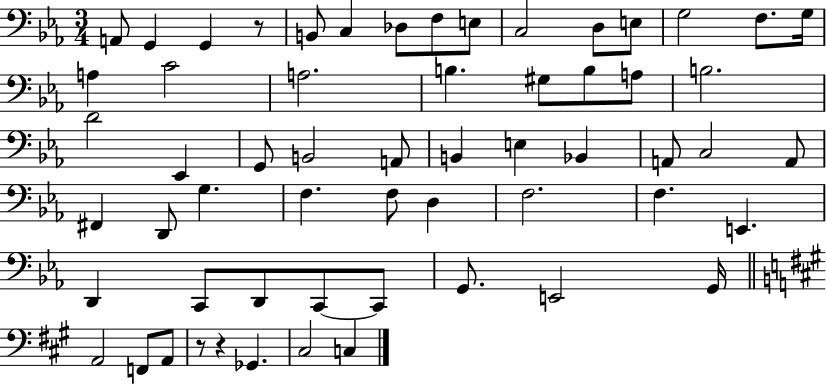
X:1
T:
M:3/4
L:1/8
K:Eb clef=bass
=A,, G,,2 G,,2 z | =B,, C,2 _D, F, =E, | C,4 D, =E, | G,4 F,3/2 G,/2 |
=A,2 C4 | =A,6 | =B,3 ^G, =B, =A, | =B,6 |
D4 E,,2 | G,, =B,,4 =A,, | =B,,2 =E,2 _B,,2 | =A,, C,4 =A,, |
^F,,2 D,, G,3 | F,3 F, D,2 | F,6 | F,3 =E,,3 |
D,,2 C,, D,, C,,- C,, | G,,3/2 =E,,4 G,,/2 ||
K:A clef=bass
A,,4 =F,, A,, | z z2 _G,,3 | C,4 =C,2 |]